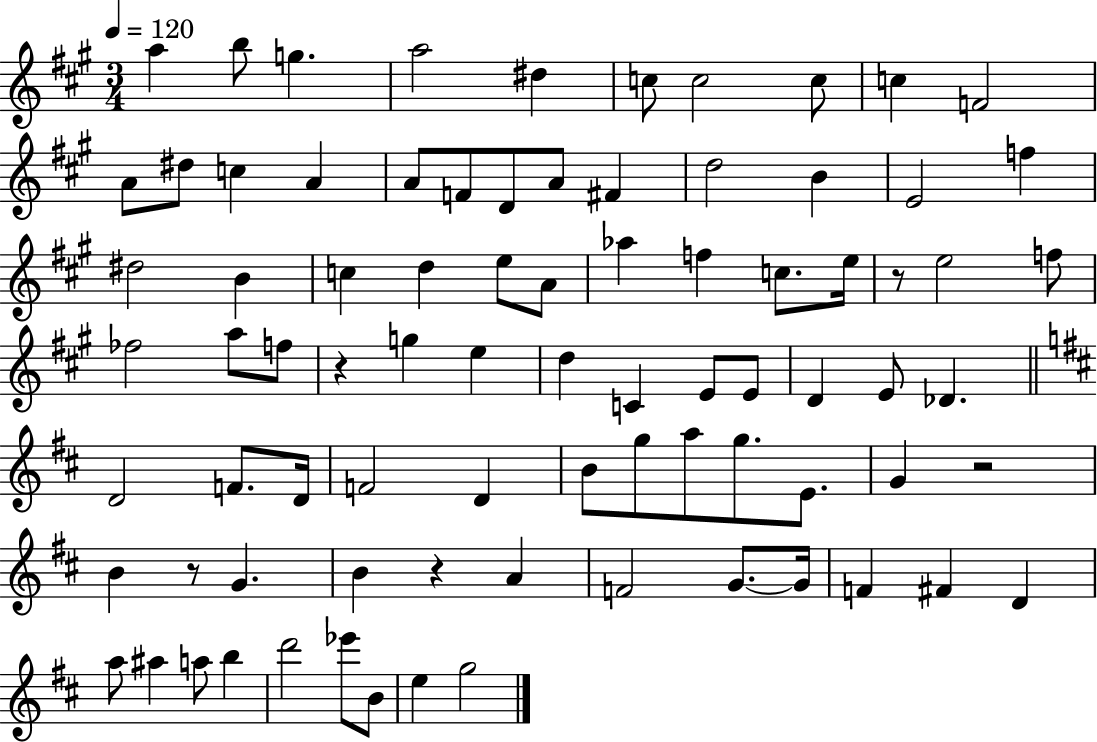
{
  \clef treble
  \numericTimeSignature
  \time 3/4
  \key a \major
  \tempo 4 = 120
  a''4 b''8 g''4. | a''2 dis''4 | c''8 c''2 c''8 | c''4 f'2 | \break a'8 dis''8 c''4 a'4 | a'8 f'8 d'8 a'8 fis'4 | d''2 b'4 | e'2 f''4 | \break dis''2 b'4 | c''4 d''4 e''8 a'8 | aes''4 f''4 c''8. e''16 | r8 e''2 f''8 | \break fes''2 a''8 f''8 | r4 g''4 e''4 | d''4 c'4 e'8 e'8 | d'4 e'8 des'4. | \break \bar "||" \break \key d \major d'2 f'8. d'16 | f'2 d'4 | b'8 g''8 a''8 g''8. e'8. | g'4 r2 | \break b'4 r8 g'4. | b'4 r4 a'4 | f'2 g'8.~ g'16 | f'4 fis'4 d'4 | \break a''8 ais''4 a''8 b''4 | d'''2 ees'''8 b'8 | e''4 g''2 | \bar "|."
}